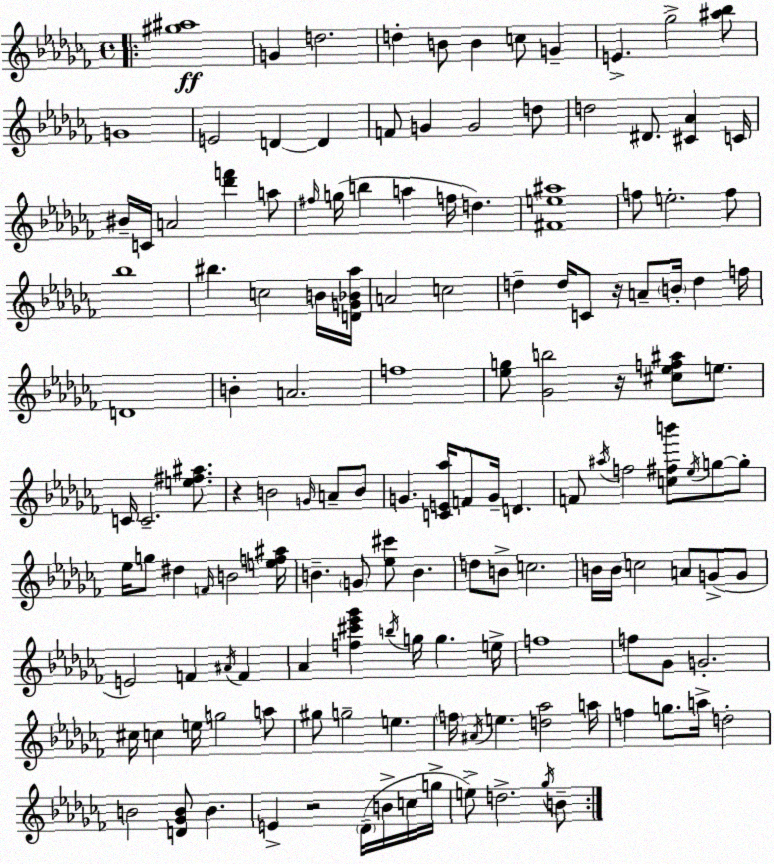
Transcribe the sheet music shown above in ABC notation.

X:1
T:
M:C
L:1/8
K:Abm
|: !ff![^g^a]8 | =G2 =d6 | .=d2 =B =B2 =c !tenuto!=G2 | !accent!=E3 !accent!g4 [^ab] |
=G8 | =E4 =D2- =D2 | =F =G2 =G4 =d | =d4 ^D3/2 [^CA]2 =C/2 |
!tenuto!^B/2 =C/2 =A4 [d'=f']2 =a | {^f/2} (=g/2 =b2 =a2 =f/2 =d3) | [^F=e^a]8 | =f .=e6 =f |
b8 | ^b3 =c4 =B/2 [=D=G_Ba]/2 | =A4 =c4 | !tenuto!=d2 =d/2 =C z/2 !tenuto!=A .=B/2 =d2 =f/2 |
=D8 | .=B2 =A6 | =f8 | [e=g] [_G=b]4 z/2 [^ce=f^a] =e3/2 |
=C/2 !tenuto!=C6 [=e^f^a]3/2 | z2 =B4 {=G/2} !tenuto!=A =B | =G3 [=C=Ea]/2 =F !tenuto!=G/2 =D3 | =F {/^a/2} =f4 [=c^f=b'] {/e/2} =g- .=g |
e/2 =g ^d2 {=F/2} =B4 [=e=f^a]/2 | !tenuto!=B3 =G [e^c'] =B3 | =d !accent!=B =c6 | =B/2 =B/2 =c4 =A (!accent!=G =G |
=E4) =F2 {/^A/2} =F2 | A2 [=f^c'e'g']2 {/=b/2} =g/2 =g3 !accent!=e/2 | =f8 | =f G .=G6 |
^c/2 =c2 =e/2 =g4 =a | ^g !tenuto!=g4 =e3 | =f/2 {/^A/2} =e3 [=d_a]4 =a/2 | =f2 =g3/2 !accent!=a/2 .=d4 |
=B4 [=DG=B] =B3 | !accent!=E2 z4 (!tenuto!D/2 !accent!=B/2 =c/2 !accent!=g/2 | !accent!=e) !accent!=d6 {/g/2} !tenuto!=B :|